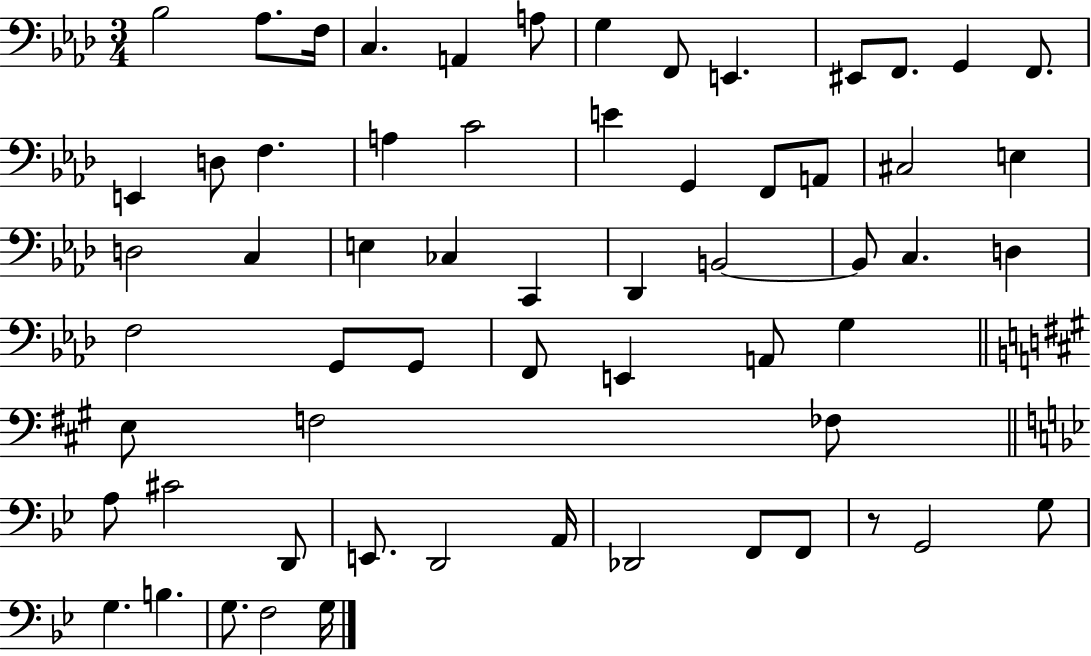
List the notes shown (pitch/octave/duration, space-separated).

Bb3/h Ab3/e. F3/s C3/q. A2/q A3/e G3/q F2/e E2/q. E#2/e F2/e. G2/q F2/e. E2/q D3/e F3/q. A3/q C4/h E4/q G2/q F2/e A2/e C#3/h E3/q D3/h C3/q E3/q Cb3/q C2/q Db2/q B2/h B2/e C3/q. D3/q F3/h G2/e G2/e F2/e E2/q A2/e G3/q E3/e F3/h Fb3/e A3/e C#4/h D2/e E2/e. D2/h A2/s Db2/h F2/e F2/e R/e G2/h G3/e G3/q. B3/q. G3/e. F3/h G3/s